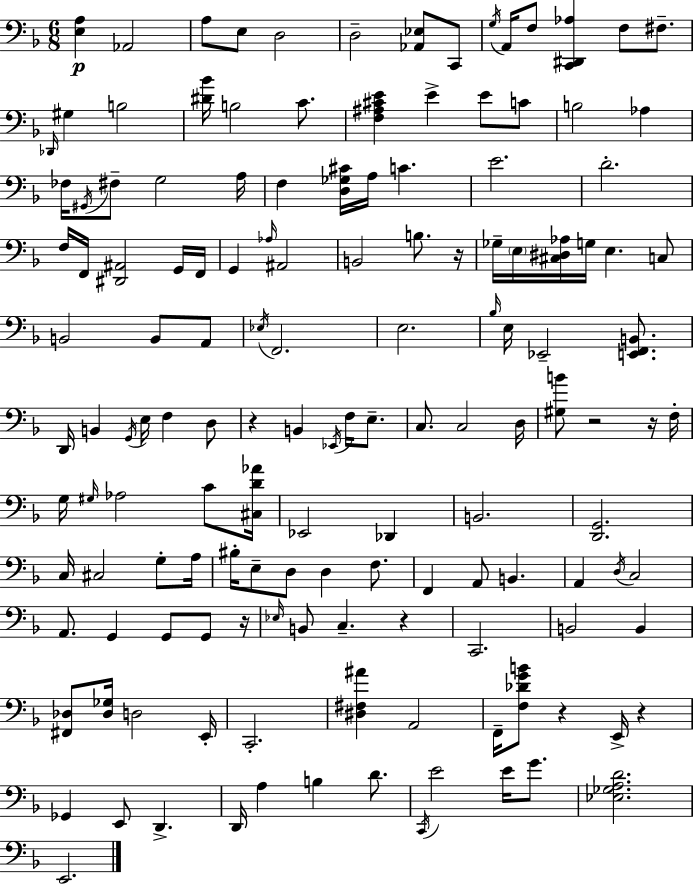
{
  \clef bass
  \numericTimeSignature
  \time 6/8
  \key f \major
  <e a>4\p aes,2 | a8 e8 d2 | d2-- <aes, ees>8 c,8 | \acciaccatura { g16 } a,16 f8 <c, dis, aes>4 f8 fis8.-- | \break \grace { des,16 } gis4 b2 | <dis' bes'>16 b2 c'8. | <f ais cis' e'>4 e'4-> e'8 c'8 | b2 aes4 | \break fes16 \acciaccatura { gis,16 } fis8-- g2 a16 | f4 <d ges cis'>16 a16 c'4. | e'2. | d'2.-. | \break f16 f,16 <dis, ais,>2 g,16 f,16 | g,4 \grace { aes16 } ais,2 | b,2 b8. r16 | ges16-- \parenthesize e16 <cis dis aes>16 g16 e4. c8 | \break b,2 b,8 a,8 | \acciaccatura { ees16 } f,2. | e2. | \grace { bes16 } e16 ees,2-- <e, f, b,>8. | \break d,16 b,4 \acciaccatura { g,16 } e16 f4 d8 | r4 b,4 \acciaccatura { ees,16 } f16 e8.-- | c8. c2 d16 | <gis b'>8 r2 r16 f16-. | \break g16 \grace { gis16 } aes2 c'8 <cis d' aes'>16 | ees,2 des,4 | b,2. | <d, g,>2. | \break c16 cis2 g8-. a16 | bis16-. e8-- d8 d4 f8. | f,4 a,8 b,4. | a,4 \acciaccatura { d16 } c2 | \break a,8. g,4 g,8 g,8 r16 | \grace { ees16 } b,8 c4.-- r4 | c,2. | b,2 b,4 | \break <fis, des>8 <des ges>16 d2 e,16-. | c,2.-. | <dis fis ais'>4 a,2 | f,16-- <f des' g' b'>8 r4 e,16-> r4 | \break ges,4 e,8 d,4.-> | d,16 a4 b4 d'8. | \acciaccatura { c,16 } e'2 e'16 g'8. | <ees ges a d'>2. | \break e,2. | \bar "|."
}